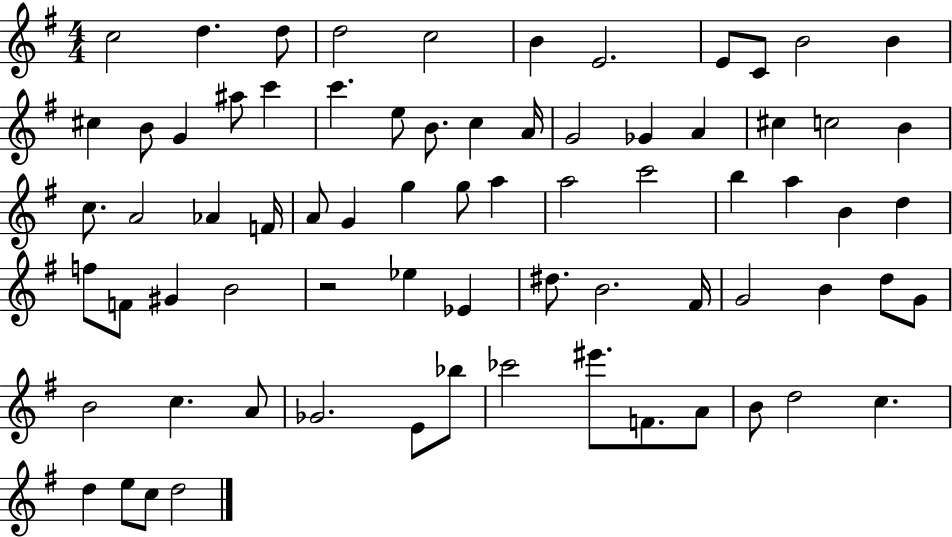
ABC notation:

X:1
T:
M:4/4
L:1/8
K:G
c4 d3 d | d4 c4 | B2 E6 | E C B4 B2 |
^c2 B G2 ^a =c'2 | c'3 e B3/2 c2 A/2 | G4 _G2 A2 | ^c2 =c4 B2 |
c3/2 A4 _A2 =F/2 | A G2 g2 g a2 | a4 c'4 | b2 a2 B2 d2 |
=f =F ^G2 B4 | z4 _e2 _E2 | ^d3/2 B6 F/2 | G4 B2 d G |
B4 c3 A | _G6 E _b | _c'4 ^e'3/2 =F3/2 A | B d4 c3 |
d2 e c d4 |]